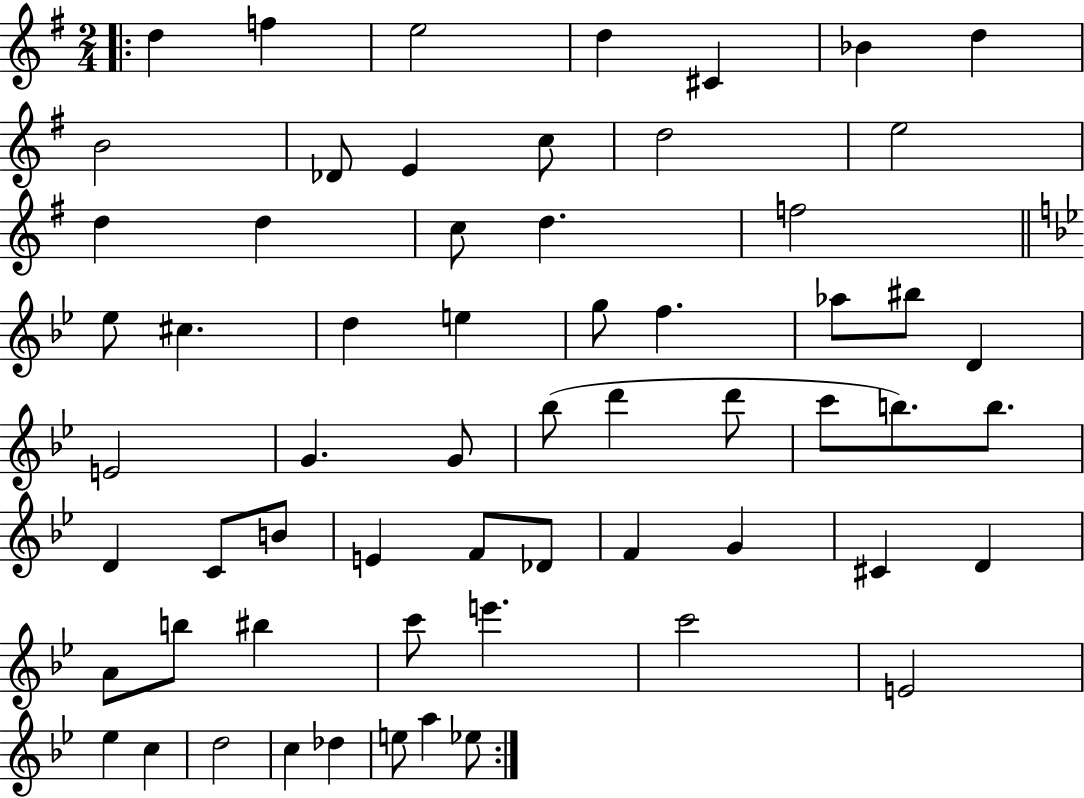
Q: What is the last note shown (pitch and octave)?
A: Eb5